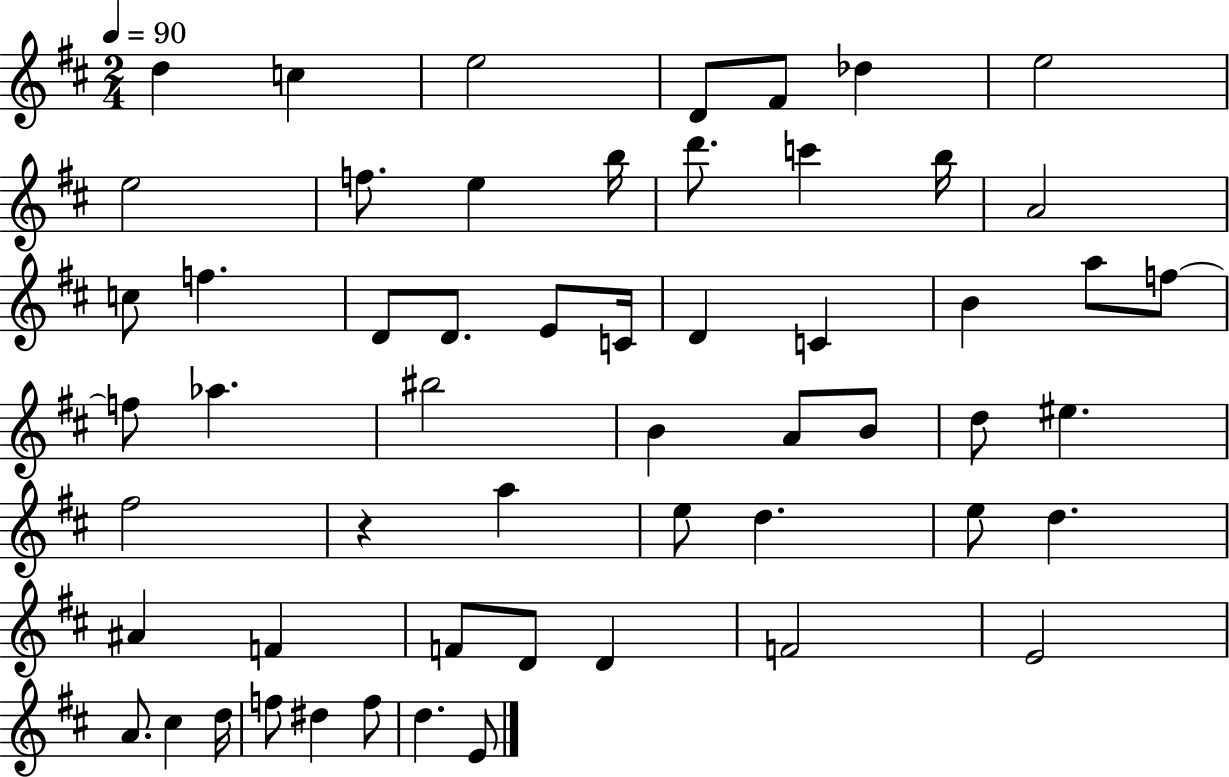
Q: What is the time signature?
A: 2/4